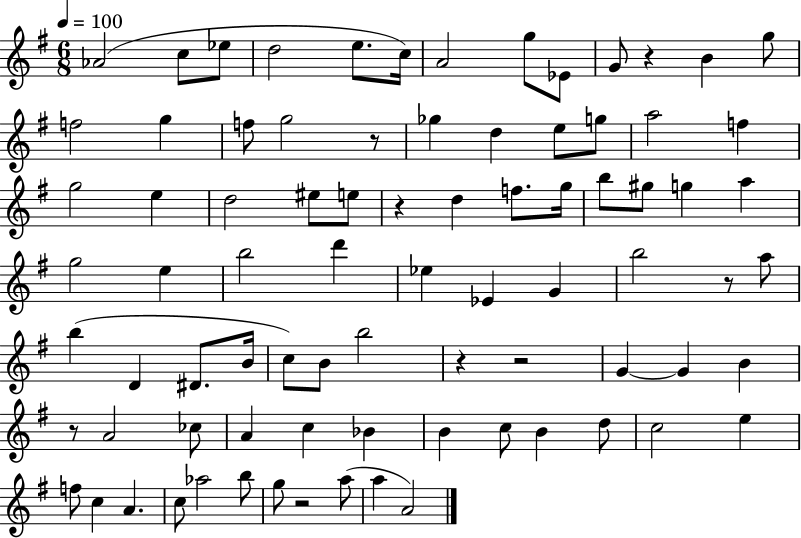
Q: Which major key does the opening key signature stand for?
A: G major